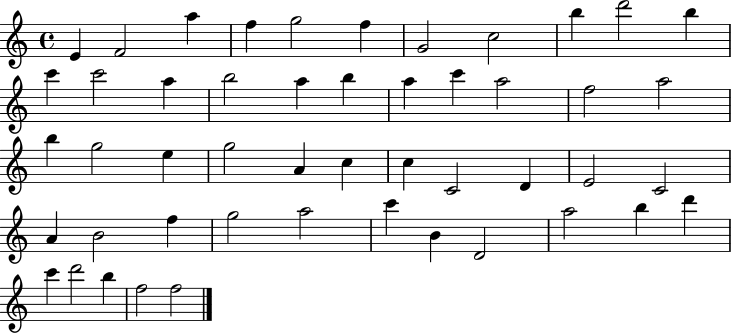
E4/q F4/h A5/q F5/q G5/h F5/q G4/h C5/h B5/q D6/h B5/q C6/q C6/h A5/q B5/h A5/q B5/q A5/q C6/q A5/h F5/h A5/h B5/q G5/h E5/q G5/h A4/q C5/q C5/q C4/h D4/q E4/h C4/h A4/q B4/h F5/q G5/h A5/h C6/q B4/q D4/h A5/h B5/q D6/q C6/q D6/h B5/q F5/h F5/h